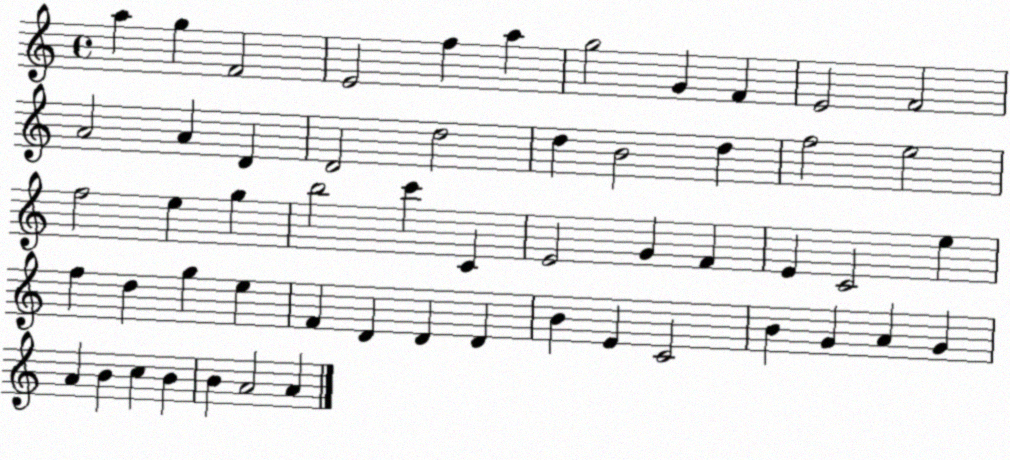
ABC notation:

X:1
T:
M:C
L:1/8
K:C
a2 g2 F4 | E4 f2 a2 | g4 G2 F2 | E4 F4 |
A4 A2 D2 | D4 d4 | d2 B4 d2 | f4 e4 |
f4 e2 g2 | b4 c'2 C2 | E4 G2 F2 | E2 C4 e2 |
f2 d2 g2 e2 | F2 D2 D2 D2 | B2 E2 C4 | B2 G2 A2 G2 |
A2 B2 c2 B2 | B2 A4 A2 |]